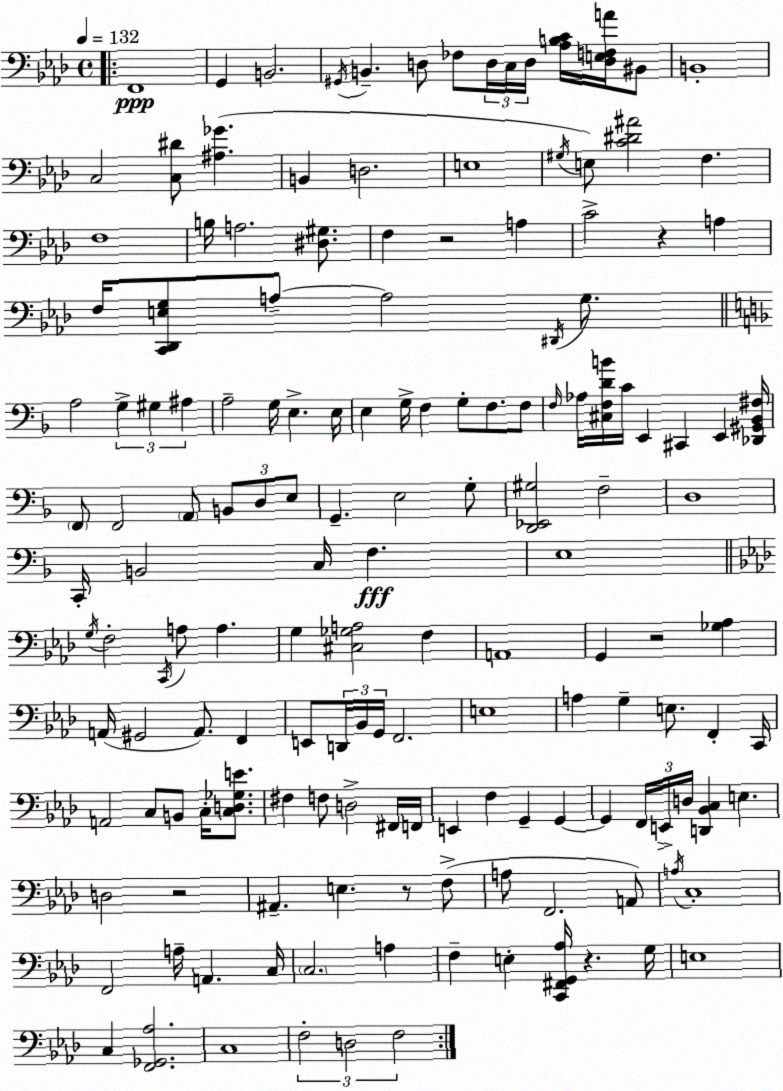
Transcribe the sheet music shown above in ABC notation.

X:1
T:
M:C
L:1/8
Q:1/4=132
K:Fm clef=bass
|: !ppp!F,,8 | G,,2 =B,,6 | {/^G,,/2} !tenuto!=B,,3 =D, _F, (3=D,/2 C,/2 =D,/2 [A,=B,C]/2 [=D,=E,=F,=A]/2 ^B,, | .=B,,8 |
C,4 [C,^D] ([^A,_G]3 | =B,,2 =D,6 | =E,8 | {/^G,/2} =E,) [C^D^A]4 F,3 |
F,8 | =B,/2 =A,6 [^D,^G,]3/2 | F,2 z4 =A,2 | !accent!C4 z2 =A,2 |
F,/2 [C,,D,,=E,G,] !tenuto!=A,- =A,4 {/^D,,/2} G,3/2 ||
K:Dm clef=bass
A,4 (3!accent!G,2 ^G,2 ^A,2 | !tenuto!A,4 G,/2 !accent!E,3 E,/2 | E,2 !accent!G,/2 F,2 .G, F,3/2 F, | {F,/2} _A,/2 [^C,F,D=B]/2 =C/2 E,,2 ^C,,2 E,,2 [_D,,^G,,_B,,^F,]/2 |
F,, F,,4 A,, (3=B,, D, E, | !tenuto!G,,3 E,4 .G, | [D,,_E,,^G,]4 !tenuto!F,4 | D,8 |
.C,,/2 =B,,4 C,/2 !fff!F,3 | E,8 ||
K:Fm clef=bass
{/G,/2} .F,4 {/C,,/2} =A, =A,3 | G,2 [^C,_G,=A,]4 F,2 | =A,,8 | G,,2 z4 [_G,A,]2 |
(=A,,/2 ^G,,4 =A,,3/2) F,,2 | =E,, (3=D,,/2 B,,/2 G,,/2 F,,6 | =E,8 | =A,2 !tenuto!G,2 =E,3/2 .F,,2 C,,/2 |
=A,,4 C, =B,, .C,/2 [C,=D,_G,=E]3/2 | ^F,2 =F, !accent!=D,4 ^F,,/2 =F,,/2 | =E,,2 F,2 !tenuto!G,,2 G,,2- | G,,2 (3F,,/2 !accent!=E,,/2 =D,/2 [=D,,B,,C,]2 =E,3 |
=D,4 z4 | !tenuto!^A,,3 =E,3 z (!accent!F, | =A, F,,6 =A,,) | {/=A,/2} .C,8 |
F,,4 !tenuto!=A,/2 =A,,3 C,/2 | C,6 =A,2 | !tenuto!F,2 .=E,2 [C,,^F,,G,,A,]/2 z3 G,/2 | =E,8 |
C,2 [F,,_G,,A,]6 | C,8 | (3.F,4 =D,4 F,4 :|